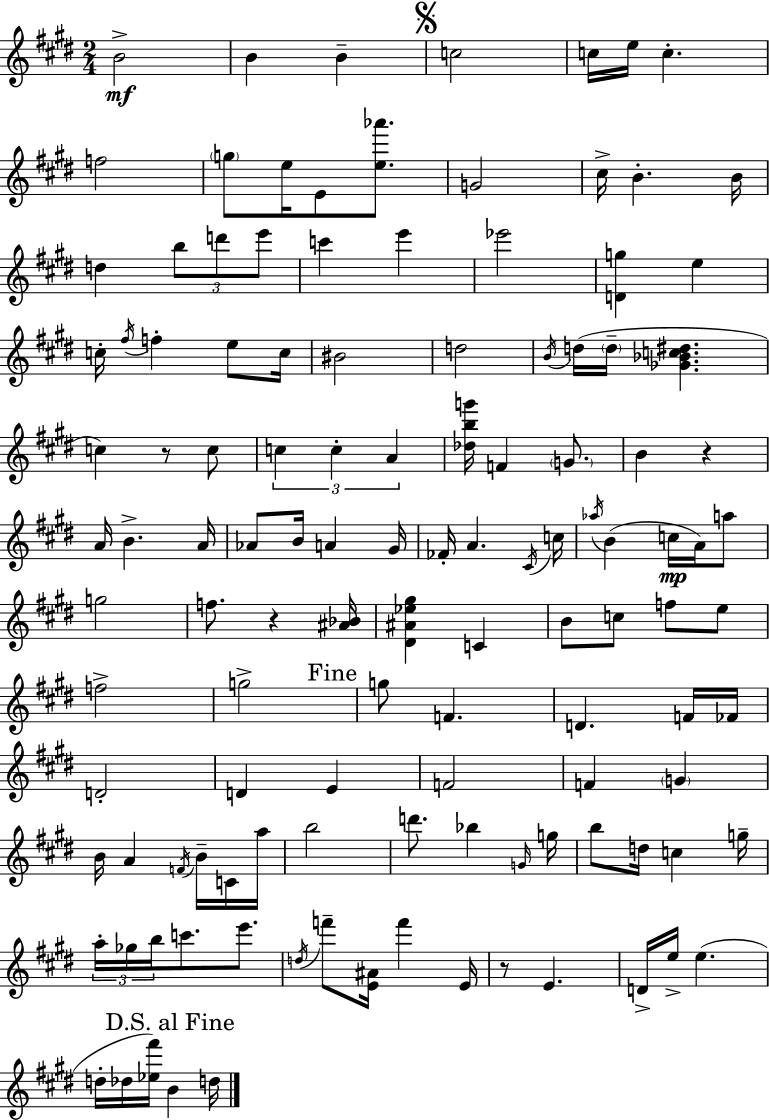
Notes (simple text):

B4/h B4/q B4/q C5/h C5/s E5/s C5/q. F5/h G5/e E5/s E4/e [E5,Ab6]/e. G4/h C#5/s B4/q. B4/s D5/q 3(B5/e D6/e E6/e) C6/q E6/q Eb6/h [D4,G5]/q E5/q C5/s {F#5/s} F5/q E5/e C5/s B#4/h D5/h {B4/s} D5/s D5/s [Gb4,Bb4,C5,D#5]/q. C5/q R/e C5/e 3(C5/q C5/q A4/q) [Db5,B5,G6]/s F4/q G4/e. B4/q R/q A4/s B4/q. A4/s Ab4/e B4/s A4/q G#4/s Fb4/s A4/q. {C#4/s} C5/s {Ab5/s} B4/q C5/s A4/s A5/e G5/h F5/e. R/q [A#4,Bb4]/s [D#4,A#4,Eb5,G#5]/q C4/q B4/e C5/e F5/e E5/e F5/h G5/h G5/e F4/q. D4/q. F4/s Fb4/s D4/h D4/q E4/q F4/h F4/q G4/q B4/s A4/q {F4/s} B4/s C4/s A5/s B5/h D6/e. Bb5/q {G4/s} G5/s B5/e D5/s C5/q G5/s 3(A5/s Gb5/s B5/s) C6/e. E6/e. {D5/s} F6/e [E4,A#4]/s F6/q E4/s R/e E4/q. D4/s E5/s E5/q. D5/s Db5/s [Eb5,F#6]/s B4/q D5/s